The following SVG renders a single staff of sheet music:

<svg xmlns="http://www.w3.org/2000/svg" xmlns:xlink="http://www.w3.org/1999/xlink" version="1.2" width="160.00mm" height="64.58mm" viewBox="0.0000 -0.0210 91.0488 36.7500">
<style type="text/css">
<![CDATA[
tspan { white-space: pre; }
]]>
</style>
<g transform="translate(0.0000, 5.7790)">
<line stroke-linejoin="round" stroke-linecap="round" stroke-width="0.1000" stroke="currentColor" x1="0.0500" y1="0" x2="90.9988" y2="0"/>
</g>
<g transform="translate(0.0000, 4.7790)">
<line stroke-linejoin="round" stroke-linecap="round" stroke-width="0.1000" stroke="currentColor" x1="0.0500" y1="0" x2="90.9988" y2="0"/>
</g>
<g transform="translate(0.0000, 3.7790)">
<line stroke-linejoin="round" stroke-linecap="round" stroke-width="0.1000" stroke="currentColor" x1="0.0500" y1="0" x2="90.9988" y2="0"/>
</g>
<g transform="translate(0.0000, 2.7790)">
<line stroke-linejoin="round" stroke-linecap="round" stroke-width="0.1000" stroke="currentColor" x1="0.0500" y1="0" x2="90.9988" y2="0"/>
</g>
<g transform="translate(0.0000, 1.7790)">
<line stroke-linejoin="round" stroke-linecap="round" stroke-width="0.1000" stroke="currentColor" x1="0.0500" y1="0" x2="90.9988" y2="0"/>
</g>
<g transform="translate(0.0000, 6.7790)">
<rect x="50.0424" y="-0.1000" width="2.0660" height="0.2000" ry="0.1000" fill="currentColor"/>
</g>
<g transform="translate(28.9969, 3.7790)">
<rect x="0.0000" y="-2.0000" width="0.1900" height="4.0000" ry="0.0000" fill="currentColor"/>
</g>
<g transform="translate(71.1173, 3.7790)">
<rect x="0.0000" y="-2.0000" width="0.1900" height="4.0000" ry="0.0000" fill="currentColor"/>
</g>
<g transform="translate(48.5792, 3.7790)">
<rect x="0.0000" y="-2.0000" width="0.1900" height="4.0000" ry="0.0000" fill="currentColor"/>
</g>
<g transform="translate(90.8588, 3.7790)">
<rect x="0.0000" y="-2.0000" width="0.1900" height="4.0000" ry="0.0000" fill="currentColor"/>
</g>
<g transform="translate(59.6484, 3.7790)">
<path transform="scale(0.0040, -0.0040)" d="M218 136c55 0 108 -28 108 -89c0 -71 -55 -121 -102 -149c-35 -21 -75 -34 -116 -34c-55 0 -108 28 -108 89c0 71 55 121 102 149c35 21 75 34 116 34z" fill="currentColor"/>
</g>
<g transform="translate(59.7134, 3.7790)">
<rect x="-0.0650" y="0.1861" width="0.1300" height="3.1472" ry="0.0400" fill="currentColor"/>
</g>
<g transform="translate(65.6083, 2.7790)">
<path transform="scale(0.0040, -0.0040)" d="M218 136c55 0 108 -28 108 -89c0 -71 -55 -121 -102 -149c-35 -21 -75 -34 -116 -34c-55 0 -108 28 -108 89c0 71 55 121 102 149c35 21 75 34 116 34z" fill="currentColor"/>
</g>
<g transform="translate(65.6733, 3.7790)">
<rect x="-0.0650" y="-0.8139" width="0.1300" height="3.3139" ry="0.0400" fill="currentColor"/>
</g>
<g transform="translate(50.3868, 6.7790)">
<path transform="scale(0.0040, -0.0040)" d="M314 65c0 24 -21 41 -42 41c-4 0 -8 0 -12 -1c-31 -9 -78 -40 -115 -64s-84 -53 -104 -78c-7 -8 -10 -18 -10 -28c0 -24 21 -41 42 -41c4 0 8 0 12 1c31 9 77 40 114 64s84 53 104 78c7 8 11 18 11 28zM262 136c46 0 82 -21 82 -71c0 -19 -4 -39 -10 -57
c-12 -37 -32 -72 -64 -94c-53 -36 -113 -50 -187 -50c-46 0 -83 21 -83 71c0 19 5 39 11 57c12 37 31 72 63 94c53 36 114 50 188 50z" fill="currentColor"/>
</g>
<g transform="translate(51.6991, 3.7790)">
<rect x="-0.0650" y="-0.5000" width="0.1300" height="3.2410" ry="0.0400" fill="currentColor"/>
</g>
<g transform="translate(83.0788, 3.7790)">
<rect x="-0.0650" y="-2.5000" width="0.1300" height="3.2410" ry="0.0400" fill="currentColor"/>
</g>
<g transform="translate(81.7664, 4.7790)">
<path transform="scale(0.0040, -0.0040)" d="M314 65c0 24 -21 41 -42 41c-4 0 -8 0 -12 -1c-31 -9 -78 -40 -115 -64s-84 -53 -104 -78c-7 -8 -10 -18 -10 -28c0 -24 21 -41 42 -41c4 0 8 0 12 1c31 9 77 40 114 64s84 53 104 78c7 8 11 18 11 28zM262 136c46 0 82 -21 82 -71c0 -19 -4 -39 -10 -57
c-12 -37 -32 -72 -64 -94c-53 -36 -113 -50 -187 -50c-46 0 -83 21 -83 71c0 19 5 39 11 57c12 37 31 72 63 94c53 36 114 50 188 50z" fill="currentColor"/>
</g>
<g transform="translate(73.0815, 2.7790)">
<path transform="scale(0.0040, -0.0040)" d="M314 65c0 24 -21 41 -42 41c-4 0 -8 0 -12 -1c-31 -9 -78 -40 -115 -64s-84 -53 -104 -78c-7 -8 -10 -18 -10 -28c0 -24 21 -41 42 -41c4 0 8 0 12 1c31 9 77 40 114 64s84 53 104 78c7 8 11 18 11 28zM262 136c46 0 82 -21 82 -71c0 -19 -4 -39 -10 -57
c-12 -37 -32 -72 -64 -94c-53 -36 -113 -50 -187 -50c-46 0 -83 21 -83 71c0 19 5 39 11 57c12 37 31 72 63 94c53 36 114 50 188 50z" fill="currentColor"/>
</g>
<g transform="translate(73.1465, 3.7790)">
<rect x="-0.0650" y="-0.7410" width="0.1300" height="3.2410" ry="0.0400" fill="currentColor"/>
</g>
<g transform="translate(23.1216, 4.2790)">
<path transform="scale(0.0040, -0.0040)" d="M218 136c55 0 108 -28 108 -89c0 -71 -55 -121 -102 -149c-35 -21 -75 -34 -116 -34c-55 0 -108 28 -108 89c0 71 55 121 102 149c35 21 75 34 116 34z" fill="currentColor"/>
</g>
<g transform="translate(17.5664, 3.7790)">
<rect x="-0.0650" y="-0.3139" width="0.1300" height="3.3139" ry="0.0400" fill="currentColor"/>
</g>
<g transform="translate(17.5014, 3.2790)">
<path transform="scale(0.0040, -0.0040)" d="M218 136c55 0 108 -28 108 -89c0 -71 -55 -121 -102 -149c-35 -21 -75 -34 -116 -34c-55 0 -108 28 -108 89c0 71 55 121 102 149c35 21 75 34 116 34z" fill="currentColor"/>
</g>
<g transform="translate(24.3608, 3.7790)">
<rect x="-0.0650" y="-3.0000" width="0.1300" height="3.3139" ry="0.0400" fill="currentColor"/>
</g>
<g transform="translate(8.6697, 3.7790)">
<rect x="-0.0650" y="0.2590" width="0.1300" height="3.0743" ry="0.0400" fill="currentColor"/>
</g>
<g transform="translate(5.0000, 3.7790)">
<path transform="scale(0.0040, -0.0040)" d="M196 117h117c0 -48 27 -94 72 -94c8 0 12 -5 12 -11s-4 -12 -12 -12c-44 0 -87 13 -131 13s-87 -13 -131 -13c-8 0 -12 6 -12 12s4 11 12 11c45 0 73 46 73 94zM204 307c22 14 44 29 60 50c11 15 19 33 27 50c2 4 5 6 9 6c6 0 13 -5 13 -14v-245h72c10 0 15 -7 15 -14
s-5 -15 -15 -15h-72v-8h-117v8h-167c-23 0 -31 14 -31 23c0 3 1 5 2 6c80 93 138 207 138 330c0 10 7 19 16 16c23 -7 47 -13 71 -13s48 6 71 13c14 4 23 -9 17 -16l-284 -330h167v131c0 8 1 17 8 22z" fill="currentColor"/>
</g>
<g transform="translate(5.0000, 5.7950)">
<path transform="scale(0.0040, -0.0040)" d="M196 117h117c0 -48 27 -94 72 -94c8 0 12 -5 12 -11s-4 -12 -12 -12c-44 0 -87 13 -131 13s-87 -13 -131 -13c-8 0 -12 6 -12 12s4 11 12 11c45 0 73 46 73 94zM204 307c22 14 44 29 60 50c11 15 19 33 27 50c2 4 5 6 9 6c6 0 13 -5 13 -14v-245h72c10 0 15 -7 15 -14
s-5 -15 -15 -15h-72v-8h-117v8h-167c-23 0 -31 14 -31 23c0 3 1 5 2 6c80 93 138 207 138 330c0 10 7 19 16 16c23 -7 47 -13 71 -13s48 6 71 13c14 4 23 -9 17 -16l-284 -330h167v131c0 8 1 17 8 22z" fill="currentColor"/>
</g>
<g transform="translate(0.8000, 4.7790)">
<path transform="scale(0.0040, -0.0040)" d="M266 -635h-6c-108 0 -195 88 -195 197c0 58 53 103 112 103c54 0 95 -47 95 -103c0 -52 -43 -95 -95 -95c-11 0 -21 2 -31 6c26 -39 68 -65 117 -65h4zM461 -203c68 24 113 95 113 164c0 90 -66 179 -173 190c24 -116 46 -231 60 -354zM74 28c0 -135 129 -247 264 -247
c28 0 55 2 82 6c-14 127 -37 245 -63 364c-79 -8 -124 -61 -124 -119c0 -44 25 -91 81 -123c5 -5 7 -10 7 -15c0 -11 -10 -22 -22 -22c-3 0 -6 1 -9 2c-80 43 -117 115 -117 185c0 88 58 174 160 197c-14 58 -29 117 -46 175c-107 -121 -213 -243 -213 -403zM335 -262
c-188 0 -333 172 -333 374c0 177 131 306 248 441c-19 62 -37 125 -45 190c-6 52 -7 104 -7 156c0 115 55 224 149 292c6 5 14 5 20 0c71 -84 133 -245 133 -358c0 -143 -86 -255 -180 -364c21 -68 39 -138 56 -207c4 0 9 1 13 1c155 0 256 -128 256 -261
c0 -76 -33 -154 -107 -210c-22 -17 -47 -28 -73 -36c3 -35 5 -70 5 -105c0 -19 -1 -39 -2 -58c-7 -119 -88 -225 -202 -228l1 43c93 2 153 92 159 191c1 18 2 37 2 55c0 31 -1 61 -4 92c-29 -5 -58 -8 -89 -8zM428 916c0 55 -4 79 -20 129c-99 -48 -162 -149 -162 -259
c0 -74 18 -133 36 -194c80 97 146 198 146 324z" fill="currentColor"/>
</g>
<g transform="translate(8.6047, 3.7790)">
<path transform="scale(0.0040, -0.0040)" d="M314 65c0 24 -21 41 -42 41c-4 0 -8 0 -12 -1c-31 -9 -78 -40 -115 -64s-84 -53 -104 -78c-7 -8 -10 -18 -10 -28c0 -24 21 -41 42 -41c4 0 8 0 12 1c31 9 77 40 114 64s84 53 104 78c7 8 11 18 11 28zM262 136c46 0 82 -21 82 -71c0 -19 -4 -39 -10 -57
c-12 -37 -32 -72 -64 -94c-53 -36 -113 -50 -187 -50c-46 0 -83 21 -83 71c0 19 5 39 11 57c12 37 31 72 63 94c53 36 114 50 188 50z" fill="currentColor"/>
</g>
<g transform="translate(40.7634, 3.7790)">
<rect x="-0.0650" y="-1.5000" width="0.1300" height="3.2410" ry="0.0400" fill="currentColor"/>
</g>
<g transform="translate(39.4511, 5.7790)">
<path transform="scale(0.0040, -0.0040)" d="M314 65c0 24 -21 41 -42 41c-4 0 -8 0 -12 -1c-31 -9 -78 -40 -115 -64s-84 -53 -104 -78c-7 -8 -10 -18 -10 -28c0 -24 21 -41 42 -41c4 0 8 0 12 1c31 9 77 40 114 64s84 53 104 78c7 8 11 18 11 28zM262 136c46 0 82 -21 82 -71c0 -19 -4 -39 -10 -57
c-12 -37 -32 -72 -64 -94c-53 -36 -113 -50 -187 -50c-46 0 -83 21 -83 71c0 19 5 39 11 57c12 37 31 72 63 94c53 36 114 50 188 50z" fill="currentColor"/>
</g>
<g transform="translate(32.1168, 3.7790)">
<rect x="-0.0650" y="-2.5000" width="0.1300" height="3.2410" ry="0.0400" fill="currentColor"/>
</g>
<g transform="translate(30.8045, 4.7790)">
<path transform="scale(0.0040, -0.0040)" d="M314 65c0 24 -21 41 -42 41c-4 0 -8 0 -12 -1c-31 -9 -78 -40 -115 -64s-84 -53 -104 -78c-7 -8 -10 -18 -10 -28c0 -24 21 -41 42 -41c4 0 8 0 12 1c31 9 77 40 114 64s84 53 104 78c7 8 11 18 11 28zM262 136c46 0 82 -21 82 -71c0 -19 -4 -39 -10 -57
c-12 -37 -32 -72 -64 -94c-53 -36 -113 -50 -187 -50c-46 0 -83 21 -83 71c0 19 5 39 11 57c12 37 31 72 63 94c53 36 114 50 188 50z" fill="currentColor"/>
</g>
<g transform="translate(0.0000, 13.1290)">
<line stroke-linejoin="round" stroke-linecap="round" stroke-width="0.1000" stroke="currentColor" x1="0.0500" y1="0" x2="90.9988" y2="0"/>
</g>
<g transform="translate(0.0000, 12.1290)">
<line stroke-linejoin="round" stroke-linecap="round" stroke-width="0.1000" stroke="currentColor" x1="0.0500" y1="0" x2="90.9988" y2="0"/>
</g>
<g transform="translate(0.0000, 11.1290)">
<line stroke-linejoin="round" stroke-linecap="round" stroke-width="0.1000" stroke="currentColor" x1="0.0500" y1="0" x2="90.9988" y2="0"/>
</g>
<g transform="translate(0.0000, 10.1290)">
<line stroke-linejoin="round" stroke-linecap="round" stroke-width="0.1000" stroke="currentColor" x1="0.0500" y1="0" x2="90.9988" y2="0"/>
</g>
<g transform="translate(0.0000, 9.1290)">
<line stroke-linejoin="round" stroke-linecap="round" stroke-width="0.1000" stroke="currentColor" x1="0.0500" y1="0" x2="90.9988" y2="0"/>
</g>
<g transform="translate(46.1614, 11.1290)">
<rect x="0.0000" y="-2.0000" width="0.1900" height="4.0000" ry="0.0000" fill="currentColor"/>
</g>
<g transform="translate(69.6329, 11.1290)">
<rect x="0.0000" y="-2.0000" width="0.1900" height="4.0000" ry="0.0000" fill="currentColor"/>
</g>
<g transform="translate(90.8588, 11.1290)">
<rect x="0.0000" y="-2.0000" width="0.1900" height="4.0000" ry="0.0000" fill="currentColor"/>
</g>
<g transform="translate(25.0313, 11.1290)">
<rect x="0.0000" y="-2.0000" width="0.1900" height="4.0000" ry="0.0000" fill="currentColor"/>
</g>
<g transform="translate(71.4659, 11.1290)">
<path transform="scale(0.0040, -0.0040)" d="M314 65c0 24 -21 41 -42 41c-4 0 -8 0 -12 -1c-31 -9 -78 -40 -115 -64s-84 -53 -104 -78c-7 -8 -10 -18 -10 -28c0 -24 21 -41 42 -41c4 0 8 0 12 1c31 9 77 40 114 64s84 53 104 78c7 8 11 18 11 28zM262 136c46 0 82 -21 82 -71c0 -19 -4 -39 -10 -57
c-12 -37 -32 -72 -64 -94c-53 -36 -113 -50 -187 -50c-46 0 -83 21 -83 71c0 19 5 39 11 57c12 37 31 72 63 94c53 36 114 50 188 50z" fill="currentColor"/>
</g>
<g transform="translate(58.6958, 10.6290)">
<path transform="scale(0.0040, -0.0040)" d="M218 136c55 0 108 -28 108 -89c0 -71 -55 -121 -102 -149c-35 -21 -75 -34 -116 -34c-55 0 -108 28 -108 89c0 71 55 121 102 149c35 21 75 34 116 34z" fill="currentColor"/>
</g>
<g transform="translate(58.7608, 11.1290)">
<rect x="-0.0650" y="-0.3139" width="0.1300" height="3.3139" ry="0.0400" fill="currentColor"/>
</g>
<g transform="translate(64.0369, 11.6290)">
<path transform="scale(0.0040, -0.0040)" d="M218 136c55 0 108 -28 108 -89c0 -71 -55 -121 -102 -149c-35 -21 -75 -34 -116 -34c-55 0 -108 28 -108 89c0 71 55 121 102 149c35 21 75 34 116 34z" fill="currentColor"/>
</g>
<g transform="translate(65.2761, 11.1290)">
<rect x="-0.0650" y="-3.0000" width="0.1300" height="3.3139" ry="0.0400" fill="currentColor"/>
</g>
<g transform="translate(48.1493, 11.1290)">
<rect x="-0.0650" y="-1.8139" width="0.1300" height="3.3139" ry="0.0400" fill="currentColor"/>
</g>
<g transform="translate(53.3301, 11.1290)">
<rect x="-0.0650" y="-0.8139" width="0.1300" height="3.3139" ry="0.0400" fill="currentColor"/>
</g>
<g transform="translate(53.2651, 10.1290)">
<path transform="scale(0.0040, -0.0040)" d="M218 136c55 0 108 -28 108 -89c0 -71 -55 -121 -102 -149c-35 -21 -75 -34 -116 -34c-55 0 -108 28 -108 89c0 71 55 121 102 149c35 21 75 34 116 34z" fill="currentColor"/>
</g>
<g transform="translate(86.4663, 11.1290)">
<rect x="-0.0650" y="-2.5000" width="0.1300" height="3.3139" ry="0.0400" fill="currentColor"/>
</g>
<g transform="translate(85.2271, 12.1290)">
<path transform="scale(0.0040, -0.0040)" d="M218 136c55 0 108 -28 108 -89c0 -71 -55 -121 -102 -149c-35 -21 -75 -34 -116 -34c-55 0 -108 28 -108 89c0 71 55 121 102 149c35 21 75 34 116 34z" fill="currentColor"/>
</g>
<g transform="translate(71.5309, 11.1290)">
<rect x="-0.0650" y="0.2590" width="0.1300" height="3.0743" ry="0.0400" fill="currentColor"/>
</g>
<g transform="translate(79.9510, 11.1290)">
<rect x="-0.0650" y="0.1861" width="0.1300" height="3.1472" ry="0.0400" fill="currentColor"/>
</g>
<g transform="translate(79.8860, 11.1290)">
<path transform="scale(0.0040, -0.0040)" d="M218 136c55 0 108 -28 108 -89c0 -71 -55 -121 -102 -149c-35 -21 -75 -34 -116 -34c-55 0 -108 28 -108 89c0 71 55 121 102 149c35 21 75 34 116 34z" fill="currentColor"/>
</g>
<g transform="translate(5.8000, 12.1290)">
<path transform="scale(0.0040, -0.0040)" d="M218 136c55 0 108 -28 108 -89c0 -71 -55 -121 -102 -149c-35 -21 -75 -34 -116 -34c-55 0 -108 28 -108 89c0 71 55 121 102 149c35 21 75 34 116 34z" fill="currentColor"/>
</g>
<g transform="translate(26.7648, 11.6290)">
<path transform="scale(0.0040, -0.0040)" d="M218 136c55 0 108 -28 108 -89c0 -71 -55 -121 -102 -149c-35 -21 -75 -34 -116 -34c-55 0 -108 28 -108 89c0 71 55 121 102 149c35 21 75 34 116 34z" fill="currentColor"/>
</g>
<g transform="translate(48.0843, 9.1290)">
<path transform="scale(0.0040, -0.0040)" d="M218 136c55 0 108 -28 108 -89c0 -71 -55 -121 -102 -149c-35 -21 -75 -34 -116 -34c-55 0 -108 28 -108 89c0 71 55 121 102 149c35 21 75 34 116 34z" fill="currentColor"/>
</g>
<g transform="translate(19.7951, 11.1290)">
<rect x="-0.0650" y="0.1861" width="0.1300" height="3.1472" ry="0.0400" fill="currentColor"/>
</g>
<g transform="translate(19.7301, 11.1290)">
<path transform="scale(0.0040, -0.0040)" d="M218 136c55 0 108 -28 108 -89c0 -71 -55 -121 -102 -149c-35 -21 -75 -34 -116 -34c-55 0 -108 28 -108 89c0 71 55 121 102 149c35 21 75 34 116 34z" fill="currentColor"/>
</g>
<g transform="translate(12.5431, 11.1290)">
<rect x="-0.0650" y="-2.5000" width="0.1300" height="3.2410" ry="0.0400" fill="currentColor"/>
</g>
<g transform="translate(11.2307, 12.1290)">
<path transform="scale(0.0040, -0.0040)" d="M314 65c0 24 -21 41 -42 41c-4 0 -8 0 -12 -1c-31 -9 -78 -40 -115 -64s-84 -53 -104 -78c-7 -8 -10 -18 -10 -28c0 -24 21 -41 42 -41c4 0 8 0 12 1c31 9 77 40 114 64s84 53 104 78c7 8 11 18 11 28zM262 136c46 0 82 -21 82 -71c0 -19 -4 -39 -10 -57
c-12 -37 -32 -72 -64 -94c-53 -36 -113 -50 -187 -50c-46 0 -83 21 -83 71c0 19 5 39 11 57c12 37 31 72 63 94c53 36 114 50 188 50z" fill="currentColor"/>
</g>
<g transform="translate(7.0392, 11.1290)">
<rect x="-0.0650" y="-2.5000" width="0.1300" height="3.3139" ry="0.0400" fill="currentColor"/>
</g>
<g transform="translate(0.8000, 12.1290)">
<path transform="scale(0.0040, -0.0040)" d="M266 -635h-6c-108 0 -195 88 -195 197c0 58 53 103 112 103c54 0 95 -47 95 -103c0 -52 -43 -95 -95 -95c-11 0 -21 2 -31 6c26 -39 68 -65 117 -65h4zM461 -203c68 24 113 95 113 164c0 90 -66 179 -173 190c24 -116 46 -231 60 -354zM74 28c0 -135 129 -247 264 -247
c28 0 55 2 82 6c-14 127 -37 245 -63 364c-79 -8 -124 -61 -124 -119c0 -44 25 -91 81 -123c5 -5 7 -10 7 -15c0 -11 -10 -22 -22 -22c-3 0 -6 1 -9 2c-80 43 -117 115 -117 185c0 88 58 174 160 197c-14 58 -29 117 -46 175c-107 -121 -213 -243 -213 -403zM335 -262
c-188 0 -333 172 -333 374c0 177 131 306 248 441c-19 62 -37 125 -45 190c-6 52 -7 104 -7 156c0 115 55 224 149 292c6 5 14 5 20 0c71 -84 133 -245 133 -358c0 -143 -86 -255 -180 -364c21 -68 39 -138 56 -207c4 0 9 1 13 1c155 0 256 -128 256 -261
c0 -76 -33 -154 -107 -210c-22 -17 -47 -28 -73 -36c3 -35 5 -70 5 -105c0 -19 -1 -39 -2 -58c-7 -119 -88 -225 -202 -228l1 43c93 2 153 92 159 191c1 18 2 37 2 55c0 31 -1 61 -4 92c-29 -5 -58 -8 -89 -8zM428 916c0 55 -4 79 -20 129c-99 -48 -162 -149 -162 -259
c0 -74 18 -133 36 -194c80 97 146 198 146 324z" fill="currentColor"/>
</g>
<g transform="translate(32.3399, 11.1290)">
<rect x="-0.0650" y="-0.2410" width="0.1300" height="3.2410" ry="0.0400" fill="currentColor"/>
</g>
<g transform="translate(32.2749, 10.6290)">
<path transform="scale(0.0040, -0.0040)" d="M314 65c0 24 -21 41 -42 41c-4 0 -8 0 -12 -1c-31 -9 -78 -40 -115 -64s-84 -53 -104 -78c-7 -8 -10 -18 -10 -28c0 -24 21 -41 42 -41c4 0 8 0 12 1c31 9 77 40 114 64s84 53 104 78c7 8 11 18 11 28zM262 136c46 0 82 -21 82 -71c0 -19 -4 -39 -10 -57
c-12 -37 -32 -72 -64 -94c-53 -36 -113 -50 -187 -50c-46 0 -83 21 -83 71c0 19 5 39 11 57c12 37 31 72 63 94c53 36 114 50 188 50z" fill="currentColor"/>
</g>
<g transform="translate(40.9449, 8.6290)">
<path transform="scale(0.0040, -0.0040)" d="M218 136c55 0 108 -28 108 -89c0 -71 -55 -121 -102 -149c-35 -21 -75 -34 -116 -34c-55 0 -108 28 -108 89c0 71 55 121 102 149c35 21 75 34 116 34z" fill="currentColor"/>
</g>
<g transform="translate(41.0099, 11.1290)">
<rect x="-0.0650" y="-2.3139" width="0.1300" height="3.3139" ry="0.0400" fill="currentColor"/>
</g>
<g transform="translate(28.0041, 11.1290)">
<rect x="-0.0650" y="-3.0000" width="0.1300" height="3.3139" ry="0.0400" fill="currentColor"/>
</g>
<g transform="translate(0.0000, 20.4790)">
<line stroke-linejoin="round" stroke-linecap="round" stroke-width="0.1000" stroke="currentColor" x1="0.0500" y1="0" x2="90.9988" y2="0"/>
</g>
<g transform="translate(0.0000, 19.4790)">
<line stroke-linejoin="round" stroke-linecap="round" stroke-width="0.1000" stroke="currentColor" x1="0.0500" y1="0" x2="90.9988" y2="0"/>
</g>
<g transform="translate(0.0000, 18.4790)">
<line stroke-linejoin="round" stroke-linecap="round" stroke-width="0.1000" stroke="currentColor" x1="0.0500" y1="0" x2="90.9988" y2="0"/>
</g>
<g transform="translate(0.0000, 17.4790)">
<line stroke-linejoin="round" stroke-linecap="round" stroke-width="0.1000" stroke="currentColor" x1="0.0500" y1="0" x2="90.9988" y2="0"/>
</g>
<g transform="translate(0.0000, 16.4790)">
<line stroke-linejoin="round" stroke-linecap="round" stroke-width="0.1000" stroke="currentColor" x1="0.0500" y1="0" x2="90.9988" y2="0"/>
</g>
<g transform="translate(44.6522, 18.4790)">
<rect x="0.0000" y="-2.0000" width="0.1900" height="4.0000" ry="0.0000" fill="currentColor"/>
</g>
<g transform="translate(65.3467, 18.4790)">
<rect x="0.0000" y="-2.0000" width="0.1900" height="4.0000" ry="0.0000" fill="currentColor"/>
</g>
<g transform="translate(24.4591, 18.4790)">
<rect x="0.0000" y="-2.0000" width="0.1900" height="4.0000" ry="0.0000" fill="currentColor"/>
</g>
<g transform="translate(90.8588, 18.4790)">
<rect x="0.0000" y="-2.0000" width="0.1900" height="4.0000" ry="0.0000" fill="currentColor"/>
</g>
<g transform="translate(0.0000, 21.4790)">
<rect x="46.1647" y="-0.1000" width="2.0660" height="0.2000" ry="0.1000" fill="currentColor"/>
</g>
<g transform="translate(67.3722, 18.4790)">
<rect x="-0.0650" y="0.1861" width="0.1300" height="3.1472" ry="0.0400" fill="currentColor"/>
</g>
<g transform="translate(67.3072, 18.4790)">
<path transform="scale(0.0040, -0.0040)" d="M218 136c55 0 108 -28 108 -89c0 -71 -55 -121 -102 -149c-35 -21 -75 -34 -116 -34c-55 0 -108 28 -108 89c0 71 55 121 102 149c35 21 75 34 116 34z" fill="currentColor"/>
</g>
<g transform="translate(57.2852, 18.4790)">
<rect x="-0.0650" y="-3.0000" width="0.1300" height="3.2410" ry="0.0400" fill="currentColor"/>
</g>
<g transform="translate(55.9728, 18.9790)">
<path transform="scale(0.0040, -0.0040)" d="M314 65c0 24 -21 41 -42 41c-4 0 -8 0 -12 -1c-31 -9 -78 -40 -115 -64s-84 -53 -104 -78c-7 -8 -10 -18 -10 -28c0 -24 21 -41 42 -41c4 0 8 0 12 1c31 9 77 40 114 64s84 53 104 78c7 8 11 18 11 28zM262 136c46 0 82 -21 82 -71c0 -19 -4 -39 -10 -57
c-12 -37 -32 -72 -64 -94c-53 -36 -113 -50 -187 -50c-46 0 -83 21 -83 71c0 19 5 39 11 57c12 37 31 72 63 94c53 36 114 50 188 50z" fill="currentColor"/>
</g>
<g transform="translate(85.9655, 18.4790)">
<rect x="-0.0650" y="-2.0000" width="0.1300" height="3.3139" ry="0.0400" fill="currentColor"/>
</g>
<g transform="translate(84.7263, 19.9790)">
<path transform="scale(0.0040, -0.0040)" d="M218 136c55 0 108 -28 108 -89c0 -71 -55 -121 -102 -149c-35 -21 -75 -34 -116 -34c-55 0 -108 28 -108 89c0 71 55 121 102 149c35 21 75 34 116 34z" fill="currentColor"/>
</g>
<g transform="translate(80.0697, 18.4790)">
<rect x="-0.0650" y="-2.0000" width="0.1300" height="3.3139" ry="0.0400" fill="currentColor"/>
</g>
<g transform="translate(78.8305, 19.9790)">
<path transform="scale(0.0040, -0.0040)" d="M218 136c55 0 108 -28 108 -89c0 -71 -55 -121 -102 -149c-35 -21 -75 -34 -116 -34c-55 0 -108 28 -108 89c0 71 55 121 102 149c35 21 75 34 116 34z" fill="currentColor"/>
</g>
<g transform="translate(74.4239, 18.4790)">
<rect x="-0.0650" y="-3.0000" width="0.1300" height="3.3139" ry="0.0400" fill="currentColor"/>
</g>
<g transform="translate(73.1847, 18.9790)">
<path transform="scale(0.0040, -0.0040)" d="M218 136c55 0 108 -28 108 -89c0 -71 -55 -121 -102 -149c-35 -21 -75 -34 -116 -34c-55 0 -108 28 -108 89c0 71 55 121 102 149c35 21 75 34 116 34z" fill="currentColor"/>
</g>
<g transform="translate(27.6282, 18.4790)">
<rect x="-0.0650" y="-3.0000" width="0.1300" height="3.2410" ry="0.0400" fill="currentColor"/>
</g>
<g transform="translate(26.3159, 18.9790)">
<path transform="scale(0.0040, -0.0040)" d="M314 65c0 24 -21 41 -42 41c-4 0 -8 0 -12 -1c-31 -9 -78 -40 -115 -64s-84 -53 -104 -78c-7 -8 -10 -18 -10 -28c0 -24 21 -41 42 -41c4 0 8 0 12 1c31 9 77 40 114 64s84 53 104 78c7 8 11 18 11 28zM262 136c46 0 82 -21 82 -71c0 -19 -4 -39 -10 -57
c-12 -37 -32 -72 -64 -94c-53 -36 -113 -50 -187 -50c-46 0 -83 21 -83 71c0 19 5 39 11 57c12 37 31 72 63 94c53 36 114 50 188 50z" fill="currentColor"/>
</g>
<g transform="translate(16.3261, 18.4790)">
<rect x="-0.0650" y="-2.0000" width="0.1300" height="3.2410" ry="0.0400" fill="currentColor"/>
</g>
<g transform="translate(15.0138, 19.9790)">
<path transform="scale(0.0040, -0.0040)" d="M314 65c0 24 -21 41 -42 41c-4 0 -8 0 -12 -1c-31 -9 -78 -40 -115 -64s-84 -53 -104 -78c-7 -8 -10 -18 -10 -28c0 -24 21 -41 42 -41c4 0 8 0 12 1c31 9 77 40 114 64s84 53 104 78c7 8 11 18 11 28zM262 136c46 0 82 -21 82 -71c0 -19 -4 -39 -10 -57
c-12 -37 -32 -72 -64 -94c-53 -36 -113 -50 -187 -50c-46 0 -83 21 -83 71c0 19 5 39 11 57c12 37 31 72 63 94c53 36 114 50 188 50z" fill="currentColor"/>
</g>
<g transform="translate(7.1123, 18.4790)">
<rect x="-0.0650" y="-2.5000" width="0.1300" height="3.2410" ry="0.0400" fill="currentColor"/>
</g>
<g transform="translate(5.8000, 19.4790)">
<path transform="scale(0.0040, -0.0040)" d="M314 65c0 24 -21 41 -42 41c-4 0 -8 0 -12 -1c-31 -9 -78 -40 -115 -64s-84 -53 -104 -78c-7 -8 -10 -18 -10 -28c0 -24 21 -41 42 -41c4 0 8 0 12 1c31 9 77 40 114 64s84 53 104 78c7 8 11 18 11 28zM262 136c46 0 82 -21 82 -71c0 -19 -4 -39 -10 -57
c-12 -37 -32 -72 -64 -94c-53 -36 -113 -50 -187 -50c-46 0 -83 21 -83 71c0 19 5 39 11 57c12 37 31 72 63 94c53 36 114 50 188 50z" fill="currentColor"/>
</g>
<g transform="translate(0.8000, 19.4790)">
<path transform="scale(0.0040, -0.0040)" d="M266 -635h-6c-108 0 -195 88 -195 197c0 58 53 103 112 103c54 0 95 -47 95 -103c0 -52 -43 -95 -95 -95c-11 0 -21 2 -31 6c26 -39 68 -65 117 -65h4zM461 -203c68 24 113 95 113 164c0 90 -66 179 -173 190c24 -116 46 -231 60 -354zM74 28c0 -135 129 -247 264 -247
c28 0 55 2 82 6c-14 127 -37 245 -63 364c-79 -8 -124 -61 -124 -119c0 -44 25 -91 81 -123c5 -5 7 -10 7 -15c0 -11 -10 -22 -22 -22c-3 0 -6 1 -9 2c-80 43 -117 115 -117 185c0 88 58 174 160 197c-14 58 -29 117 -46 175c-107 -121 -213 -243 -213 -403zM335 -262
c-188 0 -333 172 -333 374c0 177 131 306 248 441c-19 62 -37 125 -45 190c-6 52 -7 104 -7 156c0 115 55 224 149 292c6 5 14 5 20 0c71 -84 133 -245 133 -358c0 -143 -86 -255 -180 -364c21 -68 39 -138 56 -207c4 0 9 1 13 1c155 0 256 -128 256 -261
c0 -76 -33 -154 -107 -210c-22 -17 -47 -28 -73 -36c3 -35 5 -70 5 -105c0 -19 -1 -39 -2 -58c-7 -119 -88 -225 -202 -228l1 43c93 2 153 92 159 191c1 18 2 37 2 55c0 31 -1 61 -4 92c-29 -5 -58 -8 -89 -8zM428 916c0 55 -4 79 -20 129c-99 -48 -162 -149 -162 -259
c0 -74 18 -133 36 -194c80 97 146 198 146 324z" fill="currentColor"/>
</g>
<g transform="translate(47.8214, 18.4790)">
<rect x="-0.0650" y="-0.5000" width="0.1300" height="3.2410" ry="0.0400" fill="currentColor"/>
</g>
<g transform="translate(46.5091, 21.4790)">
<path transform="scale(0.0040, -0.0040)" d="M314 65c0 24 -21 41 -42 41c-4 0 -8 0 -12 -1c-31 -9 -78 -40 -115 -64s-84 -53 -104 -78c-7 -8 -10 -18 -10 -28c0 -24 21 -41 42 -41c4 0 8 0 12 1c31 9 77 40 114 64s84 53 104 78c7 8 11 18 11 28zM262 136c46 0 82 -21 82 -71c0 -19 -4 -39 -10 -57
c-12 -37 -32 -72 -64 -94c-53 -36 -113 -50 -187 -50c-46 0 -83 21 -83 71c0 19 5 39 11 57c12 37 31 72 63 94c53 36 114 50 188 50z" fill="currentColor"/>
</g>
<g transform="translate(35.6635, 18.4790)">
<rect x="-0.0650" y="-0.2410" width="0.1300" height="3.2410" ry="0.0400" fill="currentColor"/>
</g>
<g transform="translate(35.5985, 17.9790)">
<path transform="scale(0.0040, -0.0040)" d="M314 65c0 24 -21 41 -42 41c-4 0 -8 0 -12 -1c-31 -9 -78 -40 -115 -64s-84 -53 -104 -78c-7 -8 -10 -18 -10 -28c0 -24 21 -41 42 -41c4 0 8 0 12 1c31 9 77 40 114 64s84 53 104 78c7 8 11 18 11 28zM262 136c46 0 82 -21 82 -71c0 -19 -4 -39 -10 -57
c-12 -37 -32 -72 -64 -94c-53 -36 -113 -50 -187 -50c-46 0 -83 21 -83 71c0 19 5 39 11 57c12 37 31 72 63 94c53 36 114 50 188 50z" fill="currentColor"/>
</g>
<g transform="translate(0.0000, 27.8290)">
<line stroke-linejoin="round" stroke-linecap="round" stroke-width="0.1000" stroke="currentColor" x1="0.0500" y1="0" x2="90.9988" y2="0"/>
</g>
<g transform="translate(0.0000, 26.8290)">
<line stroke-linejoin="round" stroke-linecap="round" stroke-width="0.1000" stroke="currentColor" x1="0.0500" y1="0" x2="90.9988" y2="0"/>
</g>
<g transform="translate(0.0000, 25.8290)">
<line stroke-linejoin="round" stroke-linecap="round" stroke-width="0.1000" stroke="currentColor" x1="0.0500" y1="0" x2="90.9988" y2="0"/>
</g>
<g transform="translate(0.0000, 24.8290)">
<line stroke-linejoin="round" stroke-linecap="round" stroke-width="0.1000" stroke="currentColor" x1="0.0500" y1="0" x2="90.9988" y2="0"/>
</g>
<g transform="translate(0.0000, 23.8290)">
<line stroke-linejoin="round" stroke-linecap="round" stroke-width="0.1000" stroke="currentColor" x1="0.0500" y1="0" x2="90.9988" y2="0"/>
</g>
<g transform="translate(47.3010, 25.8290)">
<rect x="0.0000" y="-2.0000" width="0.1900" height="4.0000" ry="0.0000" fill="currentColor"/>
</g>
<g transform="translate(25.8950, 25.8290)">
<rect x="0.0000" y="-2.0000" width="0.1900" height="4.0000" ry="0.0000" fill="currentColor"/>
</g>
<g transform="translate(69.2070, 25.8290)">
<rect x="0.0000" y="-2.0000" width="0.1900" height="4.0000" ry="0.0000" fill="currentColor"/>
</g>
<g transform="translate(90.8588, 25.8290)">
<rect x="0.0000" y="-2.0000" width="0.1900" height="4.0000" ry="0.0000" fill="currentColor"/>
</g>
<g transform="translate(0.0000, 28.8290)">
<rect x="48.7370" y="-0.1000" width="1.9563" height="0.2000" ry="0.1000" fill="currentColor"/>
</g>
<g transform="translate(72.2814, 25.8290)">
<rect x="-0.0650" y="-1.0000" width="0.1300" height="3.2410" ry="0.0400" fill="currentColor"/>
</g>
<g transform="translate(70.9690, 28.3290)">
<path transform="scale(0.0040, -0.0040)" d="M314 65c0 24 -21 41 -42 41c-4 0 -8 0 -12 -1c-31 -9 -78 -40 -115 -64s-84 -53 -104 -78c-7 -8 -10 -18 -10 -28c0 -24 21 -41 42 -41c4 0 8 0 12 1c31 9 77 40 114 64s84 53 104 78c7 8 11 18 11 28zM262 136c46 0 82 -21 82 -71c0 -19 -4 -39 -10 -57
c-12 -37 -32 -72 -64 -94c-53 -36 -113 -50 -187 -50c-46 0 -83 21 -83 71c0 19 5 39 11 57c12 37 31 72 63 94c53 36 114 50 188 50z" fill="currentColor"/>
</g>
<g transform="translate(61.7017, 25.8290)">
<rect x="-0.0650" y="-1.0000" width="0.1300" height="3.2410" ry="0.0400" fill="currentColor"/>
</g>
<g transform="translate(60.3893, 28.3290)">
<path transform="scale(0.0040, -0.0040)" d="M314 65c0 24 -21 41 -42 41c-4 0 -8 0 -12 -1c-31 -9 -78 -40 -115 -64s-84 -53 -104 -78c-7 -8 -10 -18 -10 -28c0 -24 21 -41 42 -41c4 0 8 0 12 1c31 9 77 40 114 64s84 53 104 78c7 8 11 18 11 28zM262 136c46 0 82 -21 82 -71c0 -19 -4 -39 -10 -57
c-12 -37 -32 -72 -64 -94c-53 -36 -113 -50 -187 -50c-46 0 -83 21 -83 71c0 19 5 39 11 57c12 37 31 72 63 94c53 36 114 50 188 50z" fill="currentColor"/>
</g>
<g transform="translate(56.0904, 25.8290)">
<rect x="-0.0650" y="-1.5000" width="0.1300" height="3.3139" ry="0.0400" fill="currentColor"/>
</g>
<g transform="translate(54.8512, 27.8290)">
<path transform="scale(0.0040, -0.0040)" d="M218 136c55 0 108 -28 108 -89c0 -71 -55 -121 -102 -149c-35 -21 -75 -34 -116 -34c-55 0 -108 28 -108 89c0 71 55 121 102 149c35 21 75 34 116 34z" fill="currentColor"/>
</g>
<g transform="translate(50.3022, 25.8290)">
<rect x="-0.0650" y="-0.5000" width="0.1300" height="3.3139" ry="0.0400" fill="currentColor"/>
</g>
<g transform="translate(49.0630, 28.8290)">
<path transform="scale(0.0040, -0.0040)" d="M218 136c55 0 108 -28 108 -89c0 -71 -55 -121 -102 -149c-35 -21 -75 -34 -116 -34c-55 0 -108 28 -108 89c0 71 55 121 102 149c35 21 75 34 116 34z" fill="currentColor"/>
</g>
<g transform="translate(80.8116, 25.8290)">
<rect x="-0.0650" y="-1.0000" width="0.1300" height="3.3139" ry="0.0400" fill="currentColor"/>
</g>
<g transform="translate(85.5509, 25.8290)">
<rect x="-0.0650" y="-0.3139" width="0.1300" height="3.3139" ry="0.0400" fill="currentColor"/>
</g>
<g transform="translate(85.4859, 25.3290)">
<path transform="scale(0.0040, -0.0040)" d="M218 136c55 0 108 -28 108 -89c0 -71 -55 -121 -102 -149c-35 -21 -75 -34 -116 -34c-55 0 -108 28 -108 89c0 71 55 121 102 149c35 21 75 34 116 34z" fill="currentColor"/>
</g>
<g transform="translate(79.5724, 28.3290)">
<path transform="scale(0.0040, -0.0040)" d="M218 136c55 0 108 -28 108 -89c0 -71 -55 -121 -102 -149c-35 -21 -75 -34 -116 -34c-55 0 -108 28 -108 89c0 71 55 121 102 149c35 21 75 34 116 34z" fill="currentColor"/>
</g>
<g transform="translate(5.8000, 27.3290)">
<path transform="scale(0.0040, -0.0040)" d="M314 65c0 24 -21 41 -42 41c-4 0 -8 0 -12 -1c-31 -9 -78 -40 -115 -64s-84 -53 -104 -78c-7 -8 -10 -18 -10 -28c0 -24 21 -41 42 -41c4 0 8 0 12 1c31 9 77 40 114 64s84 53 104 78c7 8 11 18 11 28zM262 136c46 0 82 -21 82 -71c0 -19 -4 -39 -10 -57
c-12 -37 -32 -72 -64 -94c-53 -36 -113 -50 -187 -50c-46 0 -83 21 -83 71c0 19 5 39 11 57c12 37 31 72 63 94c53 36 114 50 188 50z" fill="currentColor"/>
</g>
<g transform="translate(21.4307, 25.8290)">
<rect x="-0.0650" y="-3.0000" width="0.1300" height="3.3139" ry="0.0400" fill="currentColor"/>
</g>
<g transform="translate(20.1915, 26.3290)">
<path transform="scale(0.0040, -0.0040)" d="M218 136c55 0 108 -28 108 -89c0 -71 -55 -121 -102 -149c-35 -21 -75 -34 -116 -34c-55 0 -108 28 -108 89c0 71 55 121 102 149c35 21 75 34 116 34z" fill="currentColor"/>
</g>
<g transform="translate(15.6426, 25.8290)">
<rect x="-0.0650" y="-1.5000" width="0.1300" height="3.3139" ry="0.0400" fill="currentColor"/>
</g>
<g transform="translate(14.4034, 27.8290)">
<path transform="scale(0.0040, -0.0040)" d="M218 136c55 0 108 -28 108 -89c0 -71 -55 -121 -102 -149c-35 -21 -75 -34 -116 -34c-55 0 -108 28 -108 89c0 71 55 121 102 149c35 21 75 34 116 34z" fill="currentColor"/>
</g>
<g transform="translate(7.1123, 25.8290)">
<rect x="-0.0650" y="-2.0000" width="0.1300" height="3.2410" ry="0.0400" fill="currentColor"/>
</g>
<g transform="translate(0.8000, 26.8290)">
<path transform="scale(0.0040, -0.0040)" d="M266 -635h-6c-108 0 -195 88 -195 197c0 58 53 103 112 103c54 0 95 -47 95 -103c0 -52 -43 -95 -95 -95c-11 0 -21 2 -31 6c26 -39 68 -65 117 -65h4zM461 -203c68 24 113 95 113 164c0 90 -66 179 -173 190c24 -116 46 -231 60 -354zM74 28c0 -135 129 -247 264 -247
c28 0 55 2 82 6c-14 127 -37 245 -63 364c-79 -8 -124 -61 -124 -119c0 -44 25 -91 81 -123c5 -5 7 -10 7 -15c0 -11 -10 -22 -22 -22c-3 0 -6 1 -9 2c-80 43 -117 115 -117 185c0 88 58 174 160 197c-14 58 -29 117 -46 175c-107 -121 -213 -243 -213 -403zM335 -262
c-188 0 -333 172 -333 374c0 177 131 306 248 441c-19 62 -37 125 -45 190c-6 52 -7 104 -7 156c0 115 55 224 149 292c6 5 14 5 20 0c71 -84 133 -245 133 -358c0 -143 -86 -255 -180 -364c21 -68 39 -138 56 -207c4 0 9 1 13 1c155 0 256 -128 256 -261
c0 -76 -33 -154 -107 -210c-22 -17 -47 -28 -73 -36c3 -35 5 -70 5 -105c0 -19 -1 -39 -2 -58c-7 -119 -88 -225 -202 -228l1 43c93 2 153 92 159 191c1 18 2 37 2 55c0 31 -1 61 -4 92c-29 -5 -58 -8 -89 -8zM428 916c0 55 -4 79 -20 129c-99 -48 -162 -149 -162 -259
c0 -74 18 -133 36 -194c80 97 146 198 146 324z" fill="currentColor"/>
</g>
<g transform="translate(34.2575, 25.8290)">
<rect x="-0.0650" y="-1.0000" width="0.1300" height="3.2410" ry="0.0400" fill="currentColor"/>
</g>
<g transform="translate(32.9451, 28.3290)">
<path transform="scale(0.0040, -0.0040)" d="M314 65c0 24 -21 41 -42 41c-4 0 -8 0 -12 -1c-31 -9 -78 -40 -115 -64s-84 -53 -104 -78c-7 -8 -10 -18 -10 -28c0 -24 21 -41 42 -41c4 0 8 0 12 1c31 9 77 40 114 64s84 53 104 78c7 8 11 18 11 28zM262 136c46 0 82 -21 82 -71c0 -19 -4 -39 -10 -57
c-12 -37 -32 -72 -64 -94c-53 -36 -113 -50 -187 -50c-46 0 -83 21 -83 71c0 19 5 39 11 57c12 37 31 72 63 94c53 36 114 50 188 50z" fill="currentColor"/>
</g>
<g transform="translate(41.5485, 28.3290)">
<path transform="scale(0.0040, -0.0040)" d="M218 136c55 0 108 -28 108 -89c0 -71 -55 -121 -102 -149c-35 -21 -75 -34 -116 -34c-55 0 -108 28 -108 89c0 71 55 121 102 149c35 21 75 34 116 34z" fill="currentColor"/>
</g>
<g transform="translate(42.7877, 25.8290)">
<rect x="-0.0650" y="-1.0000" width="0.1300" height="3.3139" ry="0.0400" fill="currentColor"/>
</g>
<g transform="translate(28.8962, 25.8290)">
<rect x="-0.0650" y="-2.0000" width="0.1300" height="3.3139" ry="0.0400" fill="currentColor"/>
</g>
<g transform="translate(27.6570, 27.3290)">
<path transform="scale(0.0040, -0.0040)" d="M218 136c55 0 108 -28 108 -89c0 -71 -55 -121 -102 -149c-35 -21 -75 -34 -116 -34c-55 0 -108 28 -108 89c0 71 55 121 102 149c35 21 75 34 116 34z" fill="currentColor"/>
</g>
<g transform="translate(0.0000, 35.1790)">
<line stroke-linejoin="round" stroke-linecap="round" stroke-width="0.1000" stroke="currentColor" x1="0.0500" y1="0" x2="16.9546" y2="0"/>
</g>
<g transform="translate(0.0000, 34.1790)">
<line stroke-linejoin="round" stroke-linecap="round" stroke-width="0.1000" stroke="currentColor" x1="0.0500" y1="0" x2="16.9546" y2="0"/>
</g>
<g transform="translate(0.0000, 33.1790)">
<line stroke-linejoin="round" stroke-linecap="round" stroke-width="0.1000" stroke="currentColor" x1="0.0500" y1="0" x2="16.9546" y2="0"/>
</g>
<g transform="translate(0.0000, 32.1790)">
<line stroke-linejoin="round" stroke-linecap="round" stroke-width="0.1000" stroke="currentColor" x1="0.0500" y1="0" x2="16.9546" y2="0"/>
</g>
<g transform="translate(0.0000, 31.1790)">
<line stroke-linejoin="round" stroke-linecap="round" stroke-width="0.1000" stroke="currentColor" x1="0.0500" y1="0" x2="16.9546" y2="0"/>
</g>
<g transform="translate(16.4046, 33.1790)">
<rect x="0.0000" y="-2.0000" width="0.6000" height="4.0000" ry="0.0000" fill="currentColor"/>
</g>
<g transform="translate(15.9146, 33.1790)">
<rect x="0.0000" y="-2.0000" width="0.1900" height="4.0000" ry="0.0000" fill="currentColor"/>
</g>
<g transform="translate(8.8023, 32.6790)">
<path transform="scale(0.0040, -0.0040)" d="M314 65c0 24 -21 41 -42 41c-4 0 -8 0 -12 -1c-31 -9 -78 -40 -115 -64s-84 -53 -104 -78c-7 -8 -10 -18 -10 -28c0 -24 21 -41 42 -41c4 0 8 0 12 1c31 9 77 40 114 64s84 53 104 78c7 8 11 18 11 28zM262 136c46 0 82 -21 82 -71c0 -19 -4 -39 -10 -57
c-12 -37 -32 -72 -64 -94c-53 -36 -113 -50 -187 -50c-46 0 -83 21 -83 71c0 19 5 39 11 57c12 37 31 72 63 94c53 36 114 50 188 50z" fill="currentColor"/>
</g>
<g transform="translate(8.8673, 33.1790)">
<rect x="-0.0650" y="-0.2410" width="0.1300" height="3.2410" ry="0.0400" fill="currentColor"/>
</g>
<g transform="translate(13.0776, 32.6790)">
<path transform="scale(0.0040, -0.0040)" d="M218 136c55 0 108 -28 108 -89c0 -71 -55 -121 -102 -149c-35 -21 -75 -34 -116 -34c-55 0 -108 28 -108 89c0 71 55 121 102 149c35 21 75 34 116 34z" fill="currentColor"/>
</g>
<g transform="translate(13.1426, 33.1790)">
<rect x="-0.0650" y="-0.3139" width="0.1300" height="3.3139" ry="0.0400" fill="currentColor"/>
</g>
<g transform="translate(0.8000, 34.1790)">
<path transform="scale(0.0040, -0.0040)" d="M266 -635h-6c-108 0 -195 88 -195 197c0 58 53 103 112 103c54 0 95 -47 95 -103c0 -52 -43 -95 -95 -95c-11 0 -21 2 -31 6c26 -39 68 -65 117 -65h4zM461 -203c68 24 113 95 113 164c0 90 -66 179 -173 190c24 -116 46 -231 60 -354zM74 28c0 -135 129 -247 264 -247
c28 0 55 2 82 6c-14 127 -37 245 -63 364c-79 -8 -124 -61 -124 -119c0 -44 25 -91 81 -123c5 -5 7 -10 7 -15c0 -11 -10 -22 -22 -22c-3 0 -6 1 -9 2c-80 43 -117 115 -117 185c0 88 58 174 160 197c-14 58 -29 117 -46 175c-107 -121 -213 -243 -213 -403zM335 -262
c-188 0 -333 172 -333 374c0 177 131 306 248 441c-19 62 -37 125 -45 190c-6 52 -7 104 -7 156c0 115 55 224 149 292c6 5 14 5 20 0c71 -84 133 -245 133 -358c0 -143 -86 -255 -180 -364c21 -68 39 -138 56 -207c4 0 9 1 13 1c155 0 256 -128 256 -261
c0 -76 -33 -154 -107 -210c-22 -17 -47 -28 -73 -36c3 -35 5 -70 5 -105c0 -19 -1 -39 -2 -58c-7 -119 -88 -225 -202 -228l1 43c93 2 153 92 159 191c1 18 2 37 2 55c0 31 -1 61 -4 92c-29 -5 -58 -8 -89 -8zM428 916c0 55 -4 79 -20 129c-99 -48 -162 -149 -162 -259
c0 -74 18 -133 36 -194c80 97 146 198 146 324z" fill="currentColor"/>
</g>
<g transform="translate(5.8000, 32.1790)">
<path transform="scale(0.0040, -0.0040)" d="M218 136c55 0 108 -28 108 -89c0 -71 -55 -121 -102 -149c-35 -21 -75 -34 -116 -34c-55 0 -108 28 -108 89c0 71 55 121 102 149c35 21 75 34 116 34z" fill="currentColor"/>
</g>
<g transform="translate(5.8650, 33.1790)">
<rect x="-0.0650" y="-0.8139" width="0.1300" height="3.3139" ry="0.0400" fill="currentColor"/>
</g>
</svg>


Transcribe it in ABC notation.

X:1
T:
M:4/4
L:1/8
K:C
B4 c2 A2 | G4 E4 | C4 B2 d2 | d4 G4 |
G2 G4 B2 | A2 c4 g2 | f2 d2 c2 A2 | B4 B2 G2 |
G4 F4 | A4 c4 | C4 A4 | B2 A2 F2 F2 |
F4 E2 A2 | F2 D4 D2 | C2 E2 D4 | D4 D2 c2 |
d2 c4 c2 |]